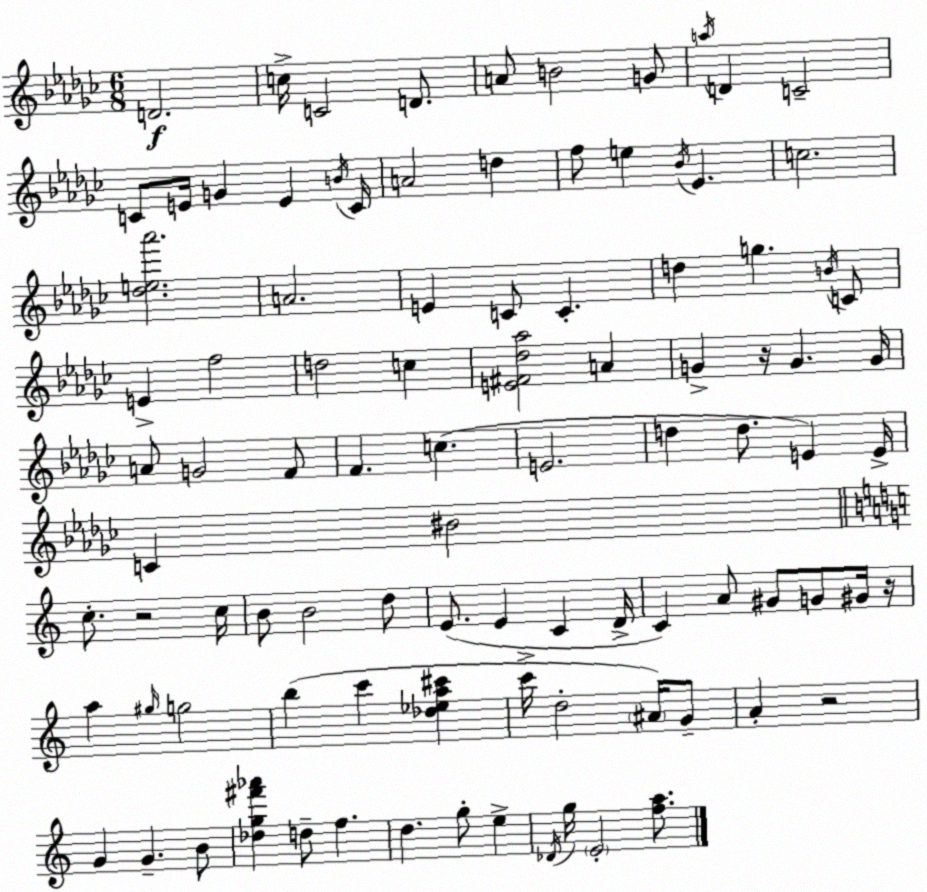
X:1
T:
M:6/8
L:1/8
K:Ebm
!f!=D6 | !accent!=c/2 =C4 =D3/2 | =A =B4 =G | {/=a/2} =D2 !tenuto!=C4 |
=C =E/2 =G2 =E2 {/=B/2} =C/2 | =A4 =d2 | f =e2 {/B/2} _E3 | =c6 |
[d=ea']6 | =A6 | =E2 =C .=C3 | =d2 =g3 {/=B/2} =C |
!accent!=E2 f4 | =d4 =c2 | [=E^Fda]4 =A2 | !accent!=G2 z/2 =G3 =G/2 |
=A =G4 F | F3 (=c3 | =E6 | =d2 =d3/2 =E2) !accent!=E/2 |
=C2 ^B4 ||
K:C
.c3/2 z4 c/2 | B B4 d | (E3/2 E2 C2 !accent!D/2 | C2) A ^G =G ^G/2 z/2 |
a2 {^g/2} =g4 | (b2 c'2 [_d_ea^c']2 | !accent!c'/2 .d4 ^A/2) !tenuto!G | .A2 z4 |
G2 !tenuto!G3 B | [_dg^f'_a']2 !tenuto!=d =f3 | d3 .g !accent!e2 | {/_D/2} g/2 .E4 [fa]3/2 |]